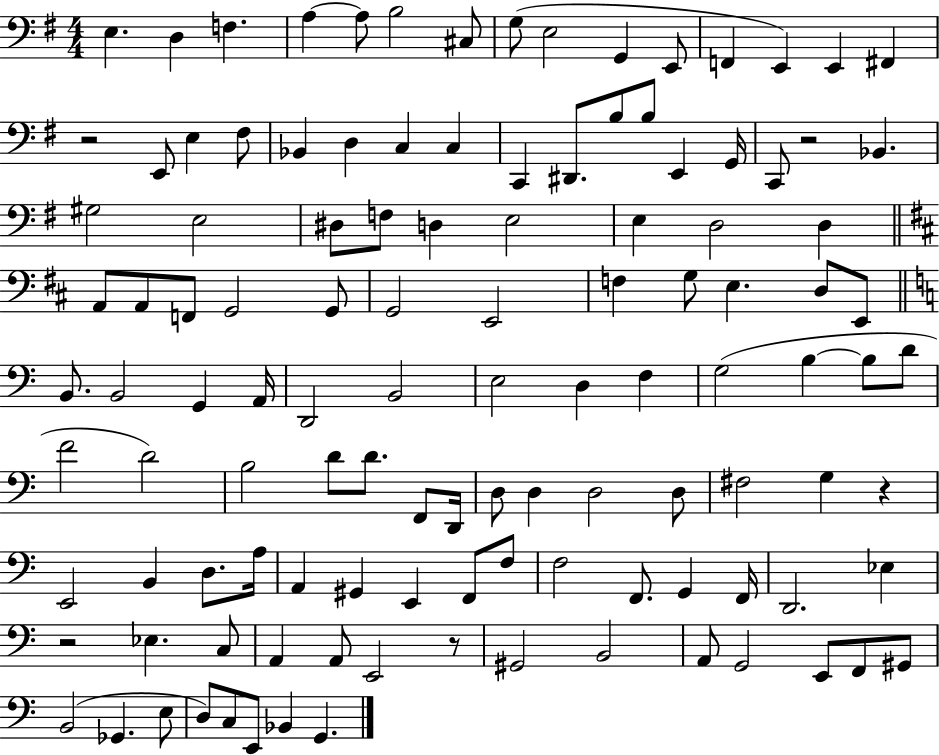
{
  \clef bass
  \numericTimeSignature
  \time 4/4
  \key g \major
  e4. d4 f4. | a4~ a8 b2 cis8 | g8( e2 g,4 e,8 | f,4 e,4) e,4 fis,4 | \break r2 e,8 e4 fis8 | bes,4 d4 c4 c4 | c,4 dis,8. b8 b8 e,4 g,16 | c,8 r2 bes,4. | \break gis2 e2 | dis8 f8 d4 e2 | e4 d2 d4 | \bar "||" \break \key d \major a,8 a,8 f,8 g,2 g,8 | g,2 e,2 | f4 g8 e4. d8 e,8 | \bar "||" \break \key a \minor b,8. b,2 g,4 a,16 | d,2 b,2 | e2 d4 f4 | g2( b4~ b8 d'8 | \break f'2 d'2) | b2 d'8 d'8. f,8 d,16 | d8 d4 d2 d8 | fis2 g4 r4 | \break e,2 b,4 d8. a16 | a,4 gis,4 e,4 f,8 f8 | f2 f,8. g,4 f,16 | d,2. ees4 | \break r2 ees4. c8 | a,4 a,8 e,2 r8 | gis,2 b,2 | a,8 g,2 e,8 f,8 gis,8 | \break b,2( ges,4. e8 | d8) c8 e,8 bes,4 g,4. | \bar "|."
}